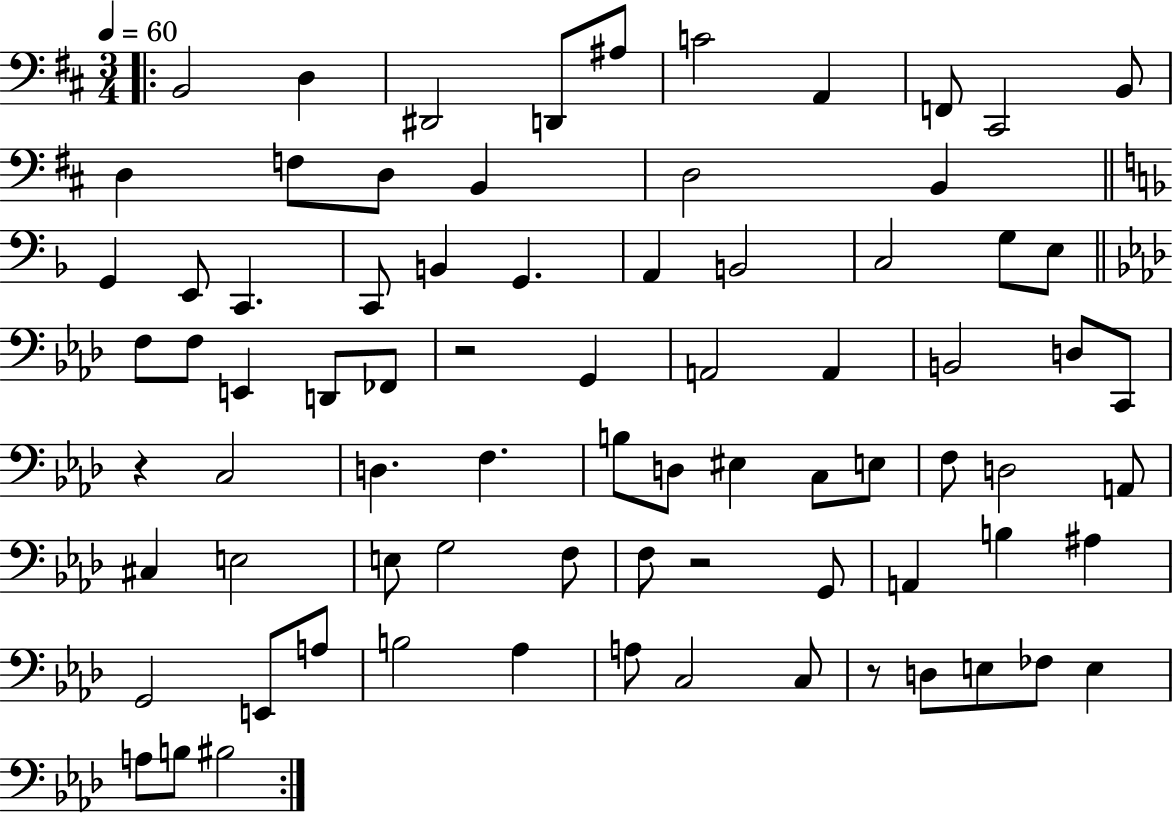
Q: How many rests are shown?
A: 4